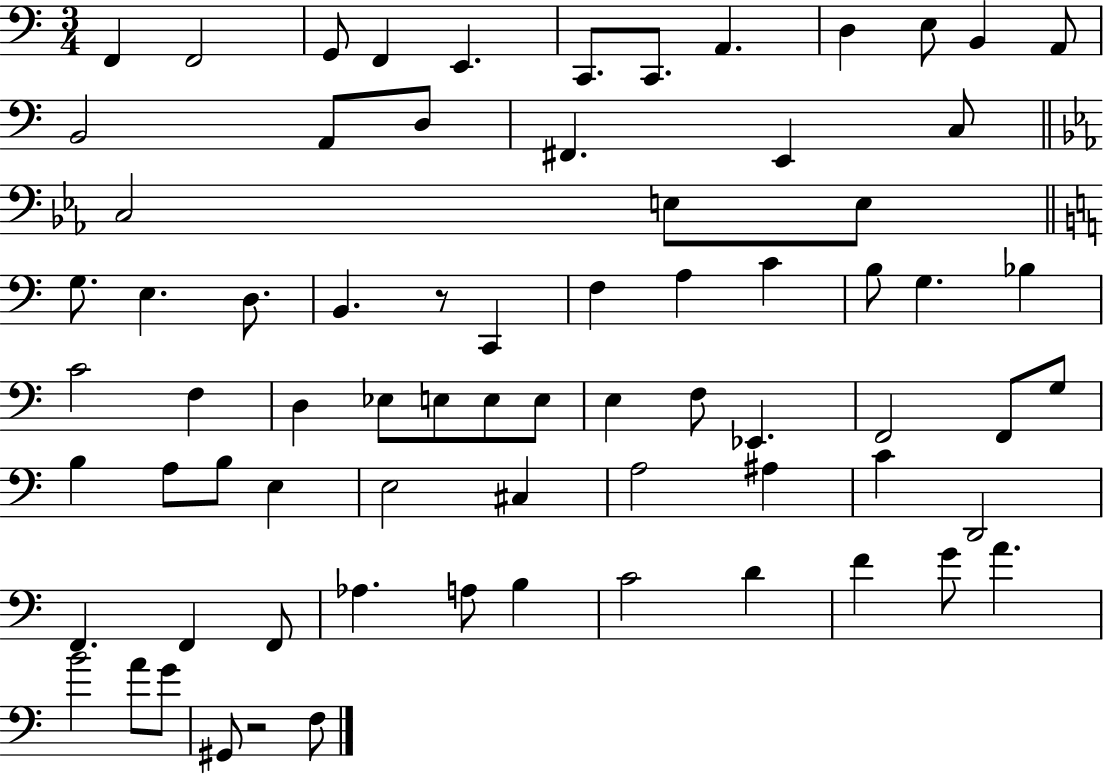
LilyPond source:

{
  \clef bass
  \numericTimeSignature
  \time 3/4
  \key c \major
  f,4 f,2 | g,8 f,4 e,4. | c,8. c,8. a,4. | d4 e8 b,4 a,8 | \break b,2 a,8 d8 | fis,4. e,4 c8 | \bar "||" \break \key ees \major c2 e8 e8 | \bar "||" \break \key c \major g8. e4. d8. | b,4. r8 c,4 | f4 a4 c'4 | b8 g4. bes4 | \break c'2 f4 | d4 ees8 e8 e8 e8 | e4 f8 ees,4. | f,2 f,8 g8 | \break b4 a8 b8 e4 | e2 cis4 | a2 ais4 | c'4 d,2 | \break f,4. f,4 f,8 | aes4. a8 b4 | c'2 d'4 | f'4 g'8 a'4. | \break b'2 a'8 g'8 | gis,8 r2 f8 | \bar "|."
}